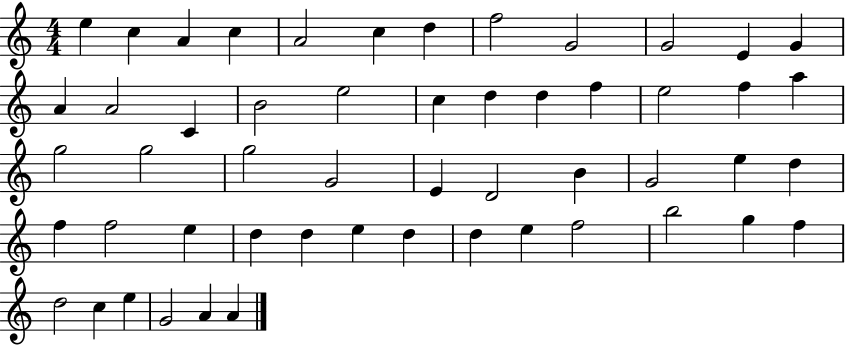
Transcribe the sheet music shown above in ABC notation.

X:1
T:
M:4/4
L:1/8
K:C
e2 c2 A2 c2 | A4 c2 d2 | f4 G4 | G4 E2 G2 |
A2 A4 C2 | B4 e4 | c2 d2 d2 f2 | e4 f2 a2 |
g4 g4 | g4 G4 | E2 D4 B2 | G4 e2 d2 |
f2 f4 e2 | d2 d2 e2 d2 | d2 e2 f4 | b4 g2 f2 |
d4 c2 e2 | G4 A2 A2 |]